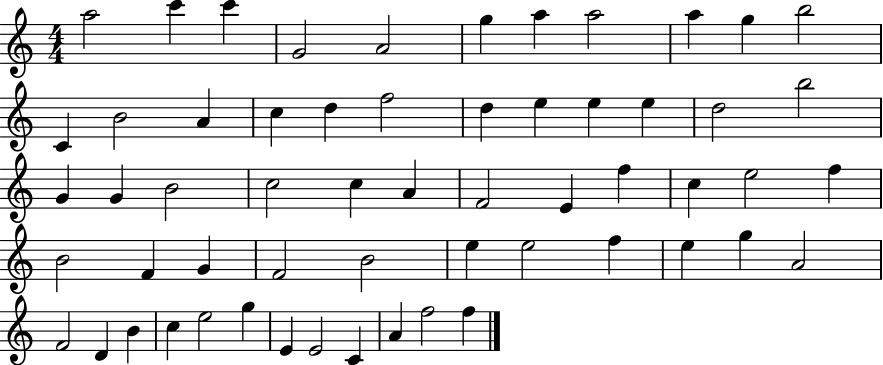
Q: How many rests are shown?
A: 0